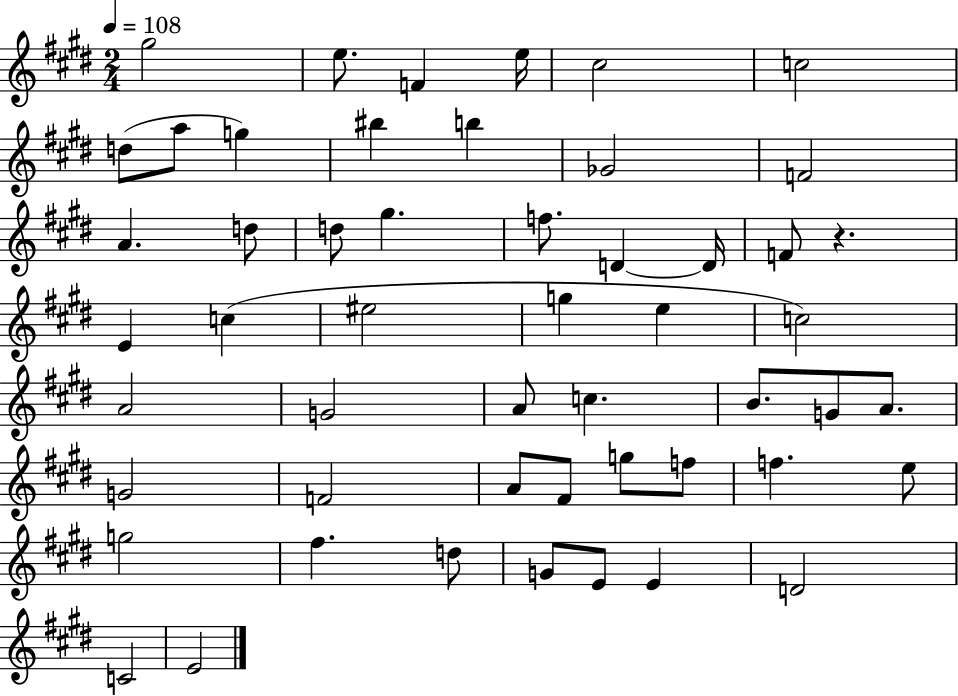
X:1
T:
M:2/4
L:1/8
Q:1/4=108
K:E
g4 | e3/2 =F2 e/2 | c4 | =c4 |
(=d a =g2) | ^b2 =b2 | _G4 | =F4 |
A3 =d | =d g3 | =f3/2 =D2- =D/2 | =F z3 |
E2 (=c2 | ^e4 | =g2 e2 | =c4) |
A4 | =G4 | A =c3 | B3/2 =G A3/2 |
=G4 | =F4 | A F =g =f | =f3 e |
=g4 | f3 =d | =G E E2 | =D4 |
=C4 | E4 |]